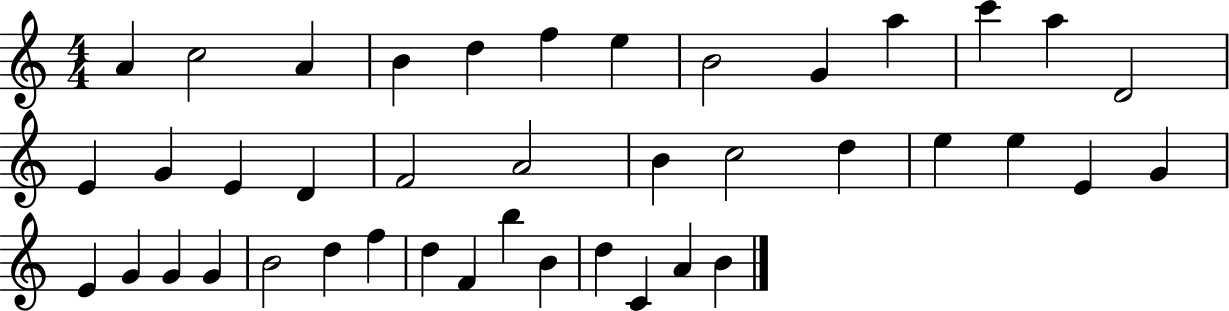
X:1
T:
M:4/4
L:1/8
K:C
A2 c4 A2 | B2 d2 f2 e2 | B4 G2 a2 | c'2 a2 D4 |
E2 G2 E2 D2 | F4 A4 | B2 c4 d2 | e2 e2 E2 G2 |
E2 G2 G2 G2 | B4 d2 f2 | d2 F2 b2 B2 | d2 C2 A2 B2 |]